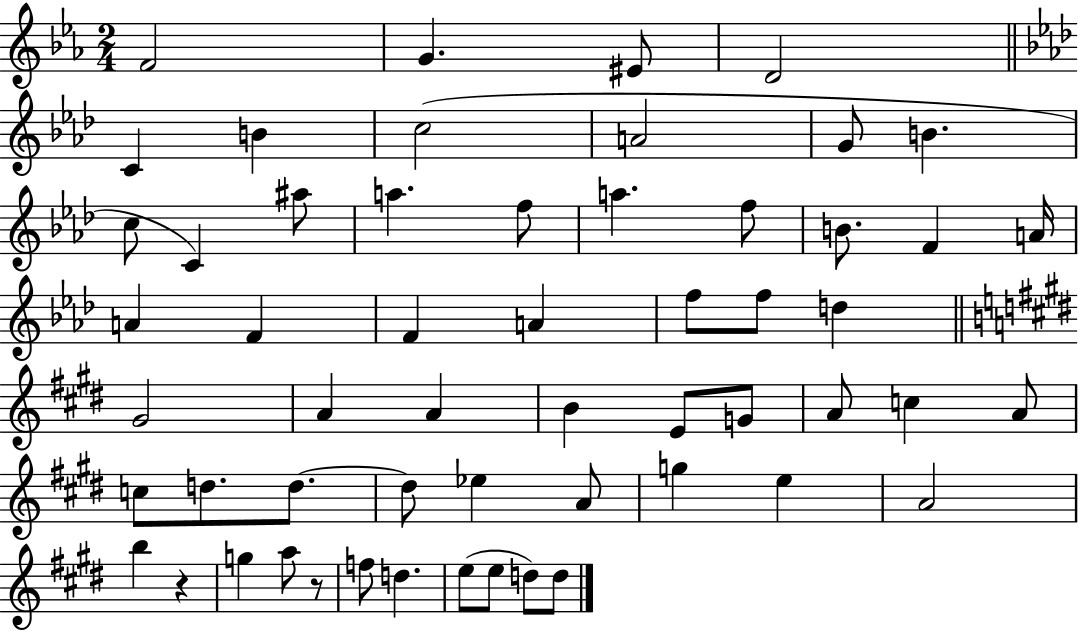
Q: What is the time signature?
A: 2/4